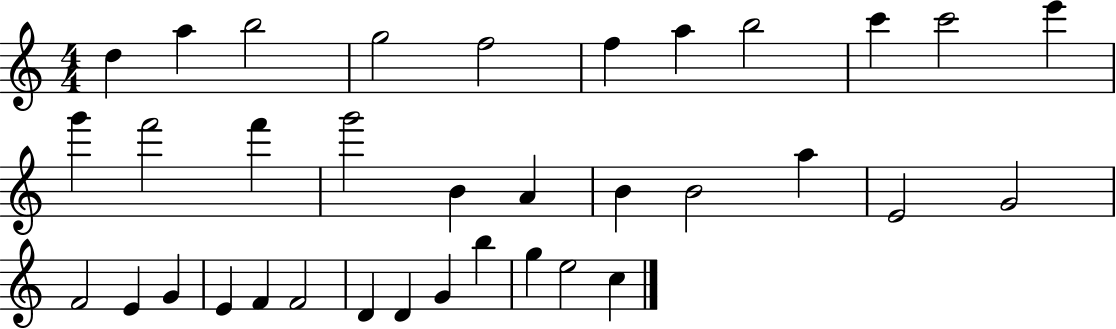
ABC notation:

X:1
T:
M:4/4
L:1/8
K:C
d2 a2 b4 | g4 f4 | f2 a2 b4 | c'2 c'4 e'2 |
g'2 f'4 f'2 | g'4 B2 A2 | B2 B4 a2 | E4 G4 |
F4 E2 G2 | E2 F2 F4 | D2 D2 G2 b2 | g2 e4 c2 |]